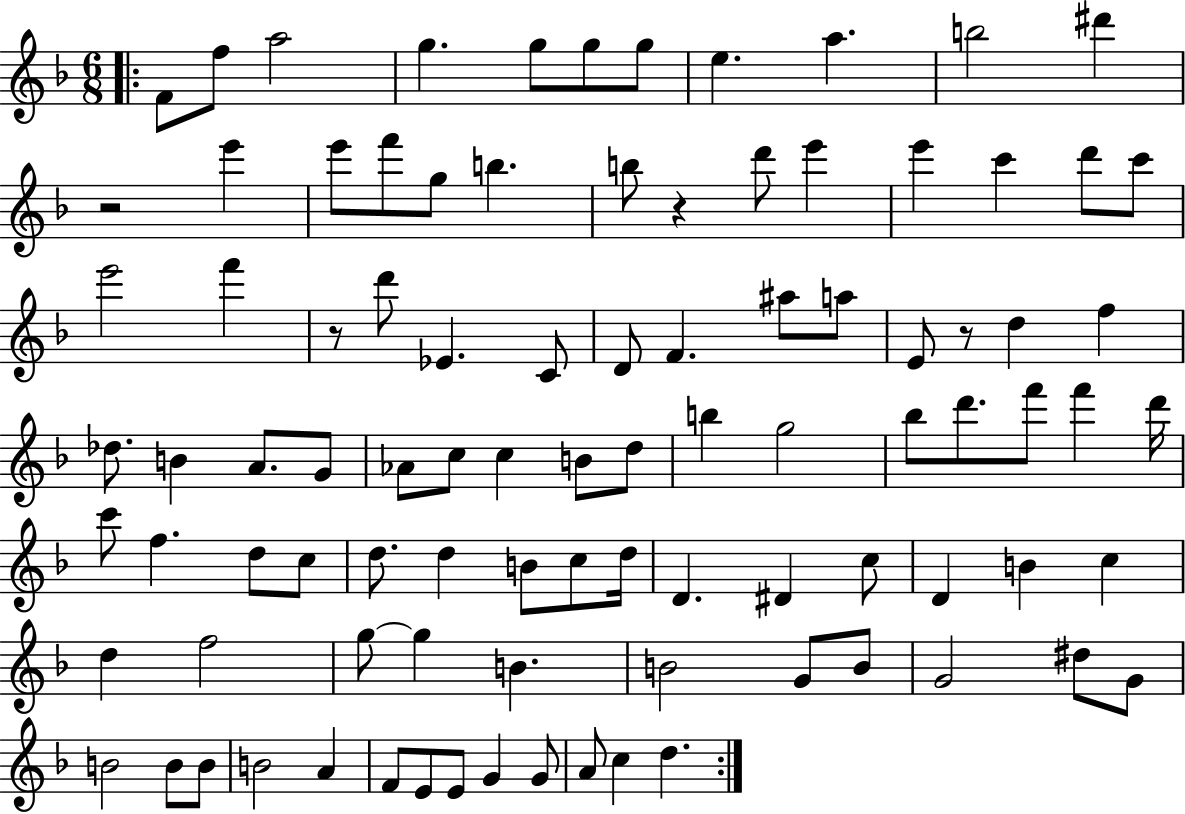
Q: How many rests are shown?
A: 4